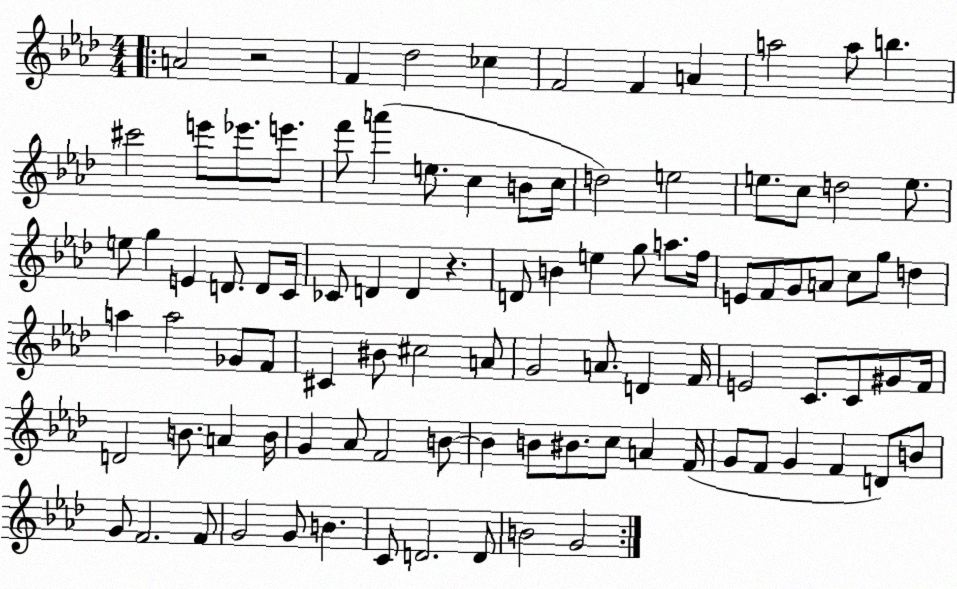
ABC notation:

X:1
T:
M:4/4
L:1/8
K:Ab
|: =A4 z4 | F2 d4 _c2 | F4 F2 =A2 | =a4 =a =b3 |
^c'4 =e' _e'3/2 =e'3/2 | f' (=a'2 =e3/2 c2 =B c/2 | =d4) =e4 | =e3/2 c =d4 =e3/2 |
=e g2 =E2 =D3/2 =D C/2 | _C =D2 =D2 z3 | =D =B2 =e2 g =a3/2 f/2 | =E F G =A c g =d2 |
=a2 =a4 _G F | ^C2 ^B ^c4 =A | G4 =A3/2 =D2 F/2 | =E4 C3/2 C ^G F/2 |
=D4 =B3/2 =A2 =B/2 | G2 A F4 =B- | =B2 =B ^B3/2 c =A2 (F/2 | G F G2 F2 =D) =B |
G F6 F | G4 G =B3 | C =D6 =D | =B4 G4 :|